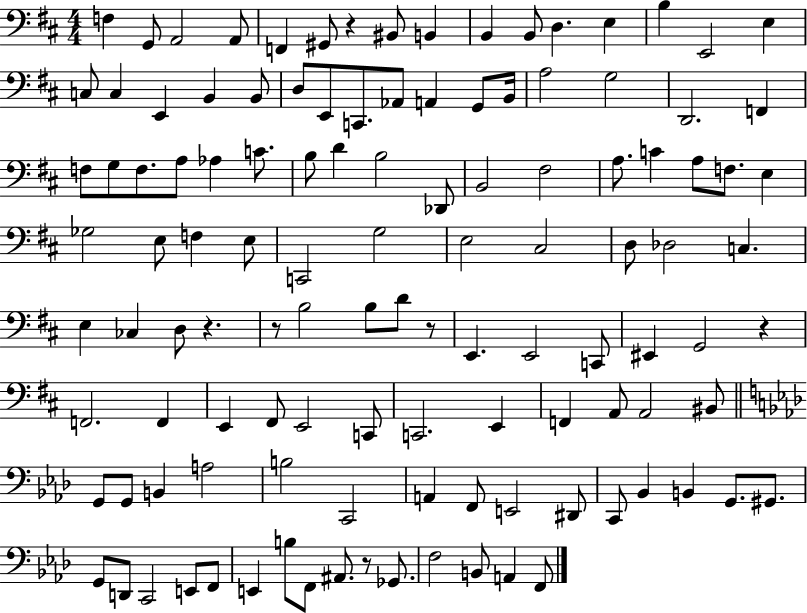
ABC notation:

X:1
T:
M:4/4
L:1/8
K:D clef=bass
=F,2 G,, A,,4 A,, | =F,,2 ^G,, z2 ^B,, =B,,2 | B,,2 B,, D,3 E,2 | B,2 E,,4 E,2 |
=C, =C,2 E,,2 B,,2 B,, | D, E,, =C,,3/2 _A,, =A,,2 G,, B,,/2 | A,4 G,4 | D,,6 =F,,2 |
=F, G, =F,3/2 A, _A,2 =C3/2 | B, D2 B,4 _D,, | B,,4 F,4 | A,3/2 =C2 A, =F,3/2 E,2 |
_G,4 E, =F,2 E, | =C,,4 G,4 | E,4 C,4 | D, _D,4 =C,3 |
E,2 _C,2 D, z3 | z B,4 B, D z | E,,3 E,,4 =C,, | ^E,,2 G,,4 z2 |
=F,,6 =F,,2 | E,,2 F,, E,,4 =C,, | =C,,6 E,,2 | =F,,2 A,, A,,4 ^B,, ||
K:Fm clef=bass
G,, G,, =B,,2 =A,4 | =B,4 C,,4 | =A,,2 F,, =E,,4 ^D,, | C,, B,,2 =B,,2 G,,3/2 ^G,,3/2 |
G,, =D,, C,,4 =E,, F,, | =E,,2 =B, F,, ^A,,3/2 z _G,,3/2 | F,4 =B,, =A,,2 F,, |]